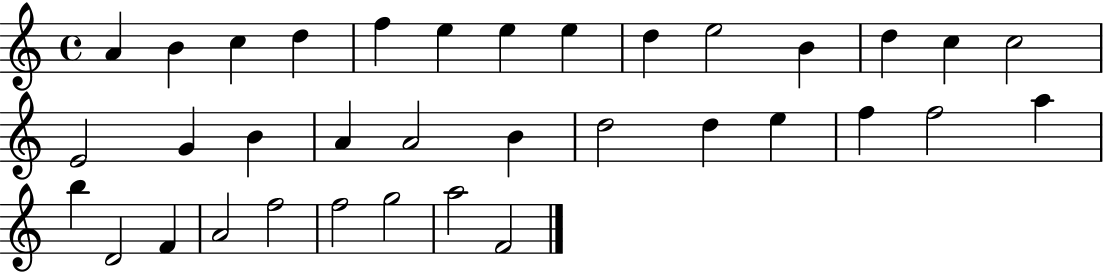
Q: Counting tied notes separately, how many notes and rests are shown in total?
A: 35